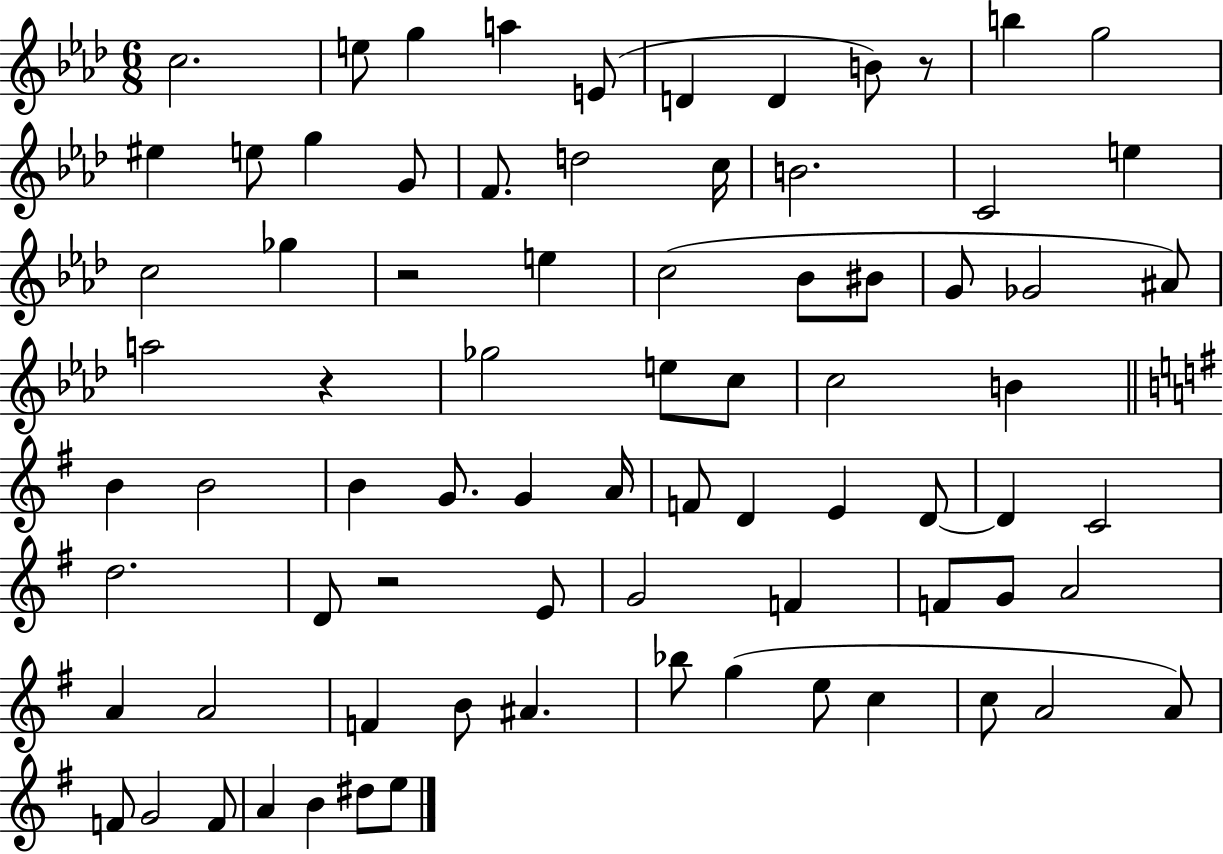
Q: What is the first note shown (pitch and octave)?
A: C5